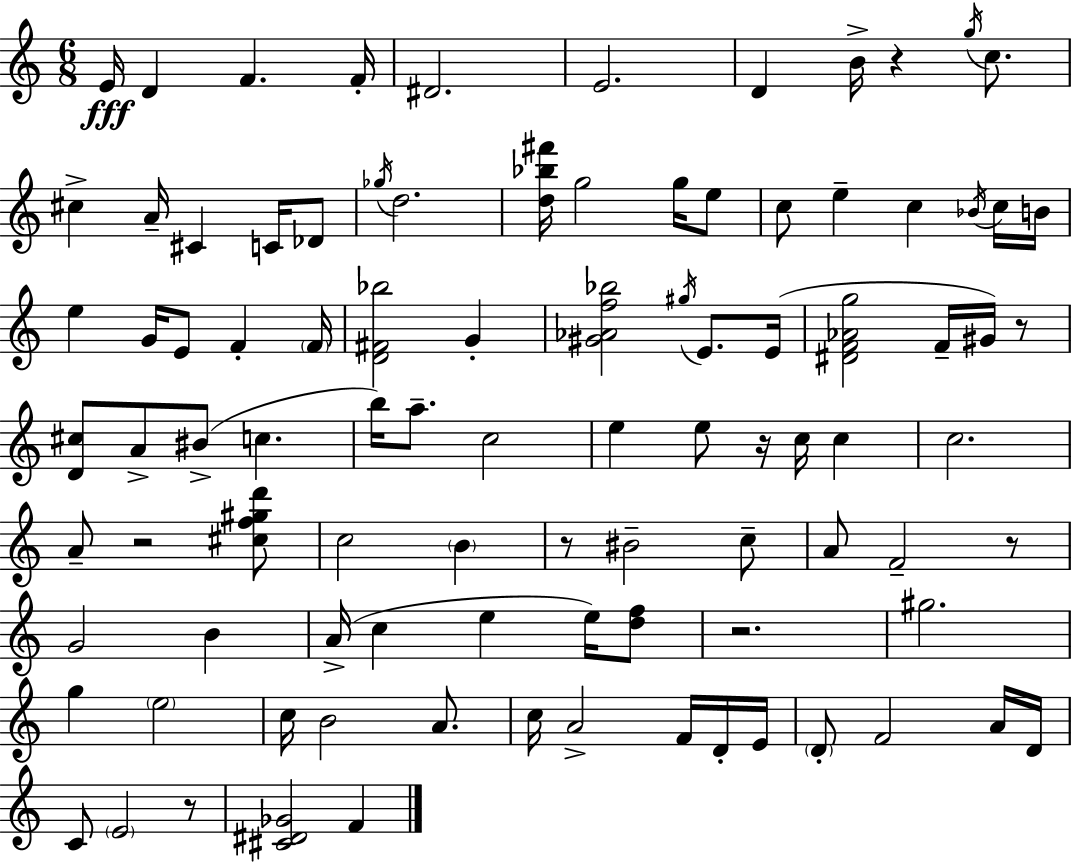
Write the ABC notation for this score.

X:1
T:
M:6/8
L:1/8
K:C
!fff!E/2 D2 F3 .F/2 | ^D6 | E6 | D2 !accent!B/2 z2 {/g/2} c3/2 |
!accent!^c2 !tenuto!A/2 ^C2 =C/2 _D | {/_g/2} d6 | [d_b^f']/2 g4 g/2 e | c !tenuto!e2 c2 {/_B/2} c/2 =B/2 |
e2 G/2 E .F2 F/2 | [D^F_b]4 .G2 | [^G_Af_b]4 {/^g/2} E3/2 (E/2 | [^DF_Ag]4 !tenuto!F/2 ^G/2) z |
[D^c] !accent!A (!accent!^B =c3 | b/2) !tenuto!a3/2 c4 | e2 e z/2 c/2 c2 | c6 |
!tenuto!A z4 [^cf^gd'] | c4 B2 | z !tenuto!^B4 !tenuto!c | A !tenuto!F4 z |
G4 B2 | (!accent!A/2 c2 e2 e/2) [df] | z6 | ^g6 |
g2 e4 | c/2 B4 A3/2 | c/2 !accent!A4 F/2 .D/2 E/2 | .D F4 A/2 D/2 |
C E4 z | [^C^D_G]4 F2 |]